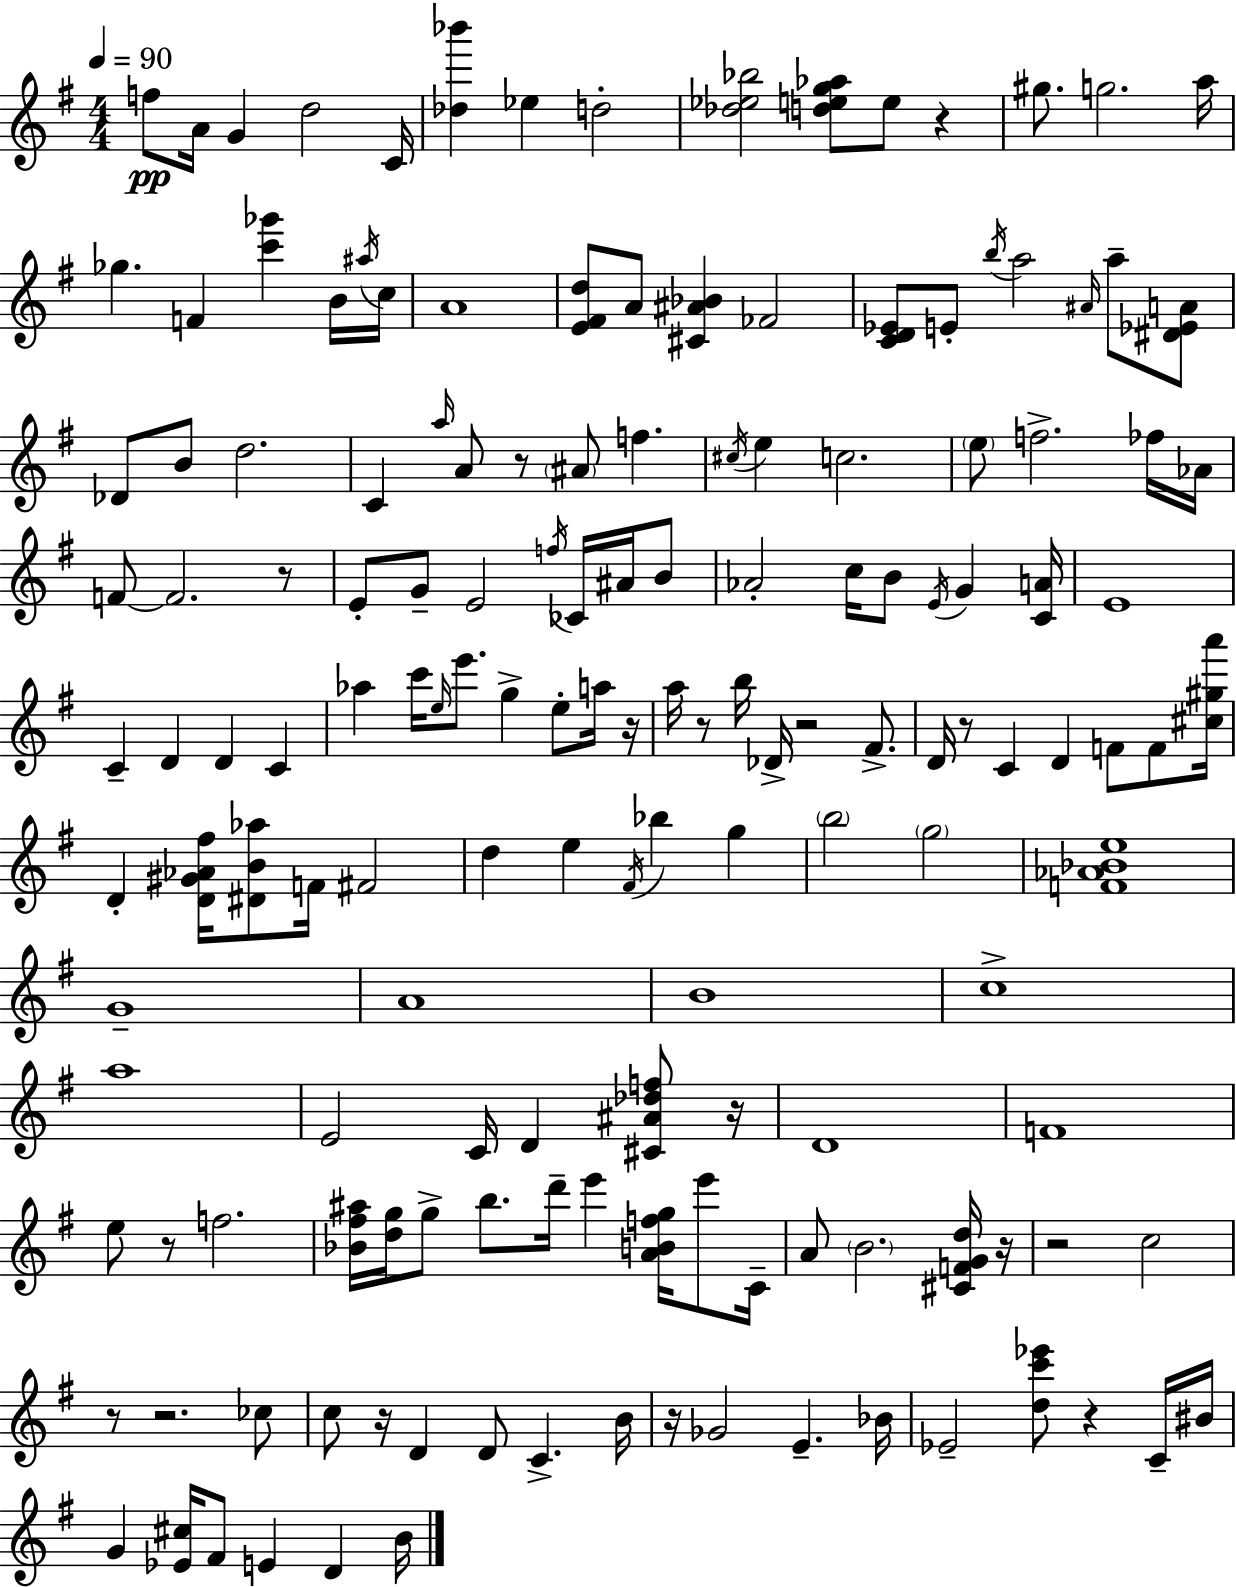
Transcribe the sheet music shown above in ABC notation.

X:1
T:
M:4/4
L:1/8
Q:1/4=90
K:Em
!pp!=f A/2 G2 d4 C/2 | [_d_b']2 _e2 .=d4 | [_d_e_b]4 [=d=eg_a] =e z2 | ^g3/2 =g6 a/2 |
_g3 =F2 [c'_g']2 B/2 {/^a/2} c/2 | A8 | [EFd] A [^C^A_B]2 _F4 | [CD_E] .=E {/b/2} a4 {^A/2} !tenuto!=a [^D_E=A] |
_D B =d6 | C2 {a/2} A z ^A =f3 | {/^c/2} e2 =c6 | e !accent!=f6 _f/2 _A/2 |
=F- =F6 z | .E !tenuto!G E4 {/=f/2} _C/2 ^A/2 B | ._A4 c/2 B {/E/2} G2 [C=A]/2 | E8 |
!tenuto!C2 D2 D2 C2 | _a2 c'/2 {e/2} e'3/2 !accent!g2 .e =a/2 z/2 | a/2 z b/2 !accent!_D/2 z4 !accent!F3/2 | D/2 z C2 D2 =F =F [^c^ga']/2 |
.D2 [D^G_Af]/2 [^DB_a] =F/2 ^F4 | d2 e2 {/F/2} _b2 g2 | b4 g4 | [=F_A_Be]8 |
!tenuto!G8 | A8 | B8 | !accent!c8 |
a8 | E4 C/2 D2 [^C^A_d=f] z/2 | D8 | =F8 |
e z =f6 | [_Bf^a]/2 [dg]/2 !accent!g =b3/2 !tenuto!d'/2 e'2 [=A=B=fg]/2 e' !tenuto!C/2 | A B6 [^C=FGd]/2 z/2 | z4 c4 |
z z6 _c | c z/2 D2 D !accent!C3 B/2 | z/2 _G4 !tenuto!E3 _B/2 | !tenuto!_E4 [dc'_e'] z2 !tenuto!C/2 ^B/2 |
G2 [_E^c]/2 F =E2 D2 B/2 |]